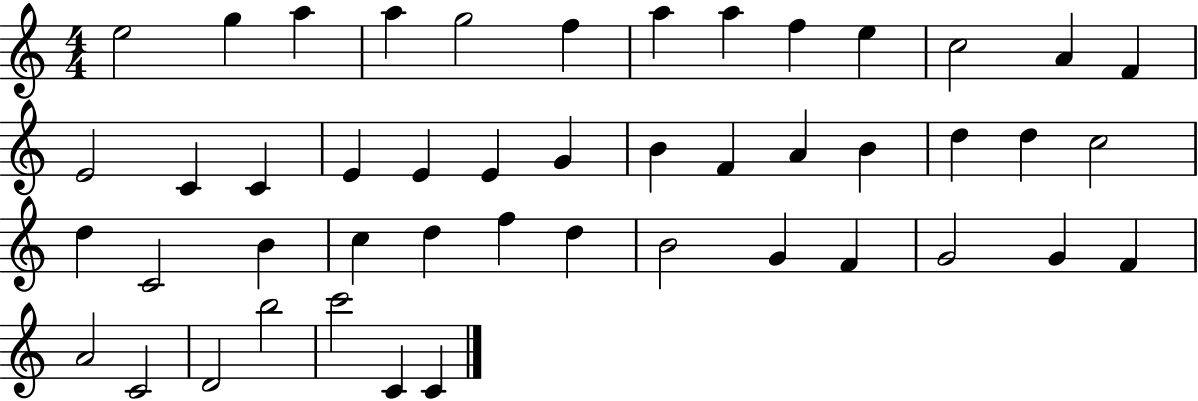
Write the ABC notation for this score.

X:1
T:
M:4/4
L:1/8
K:C
e4 g2 a2 | a2 g4 f2 | a2 a2 f2 e2 | c4 A2 F2 |
E4 C2 C2 | E2 E2 E2 G2 | B2 F2 A2 B2 | d2 d2 c4 |
d2 C4 B2 | c2 d2 f2 d2 | B4 G2 F2 | G4 G2 F2 |
A4 C4 | D4 b4 | c'4 C2 C2 |]